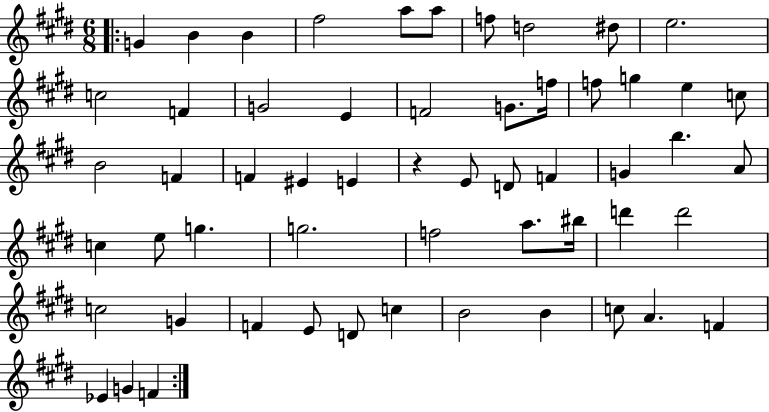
X:1
T:
M:6/8
L:1/8
K:E
|: =G2 B2 B2 | f4 a a | =f =d4 ^d | e6 |
=c4 =F2 | =G4 E2 | =F4 =G3/2 =f/2 | =f =g2 e2 =c |
B4 =F2 | =F2 ^E2 =E2 | z2 E =D =F2 | =G2 b3 A |
=c2 e =g3 | =g6 | =f4 a3/2 ^b/2 | =d'2 =d'4 |
=c4 =G2 | =F2 E =D =c2 | B4 B2 | =c A3 =F2 |
_E2 =G2 =F2 :|